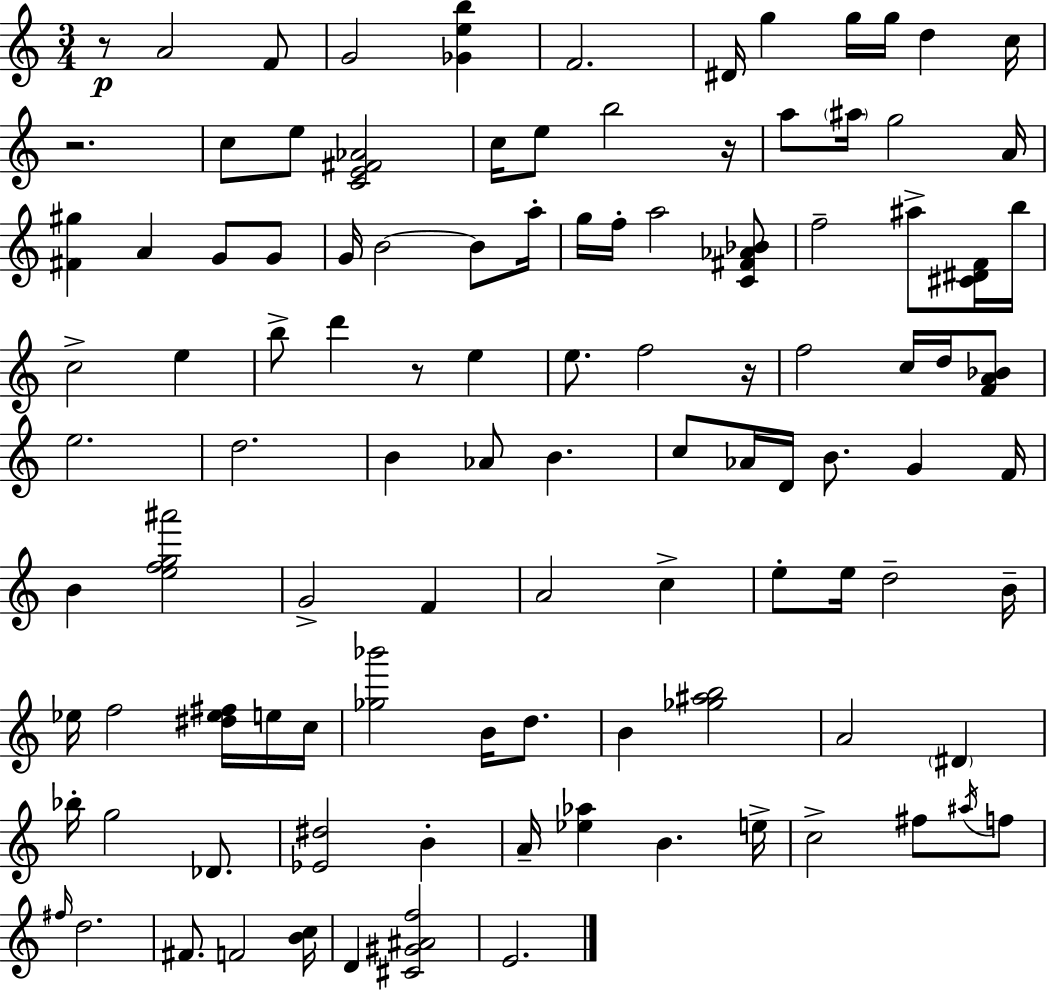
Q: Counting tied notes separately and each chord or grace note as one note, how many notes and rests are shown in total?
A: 107